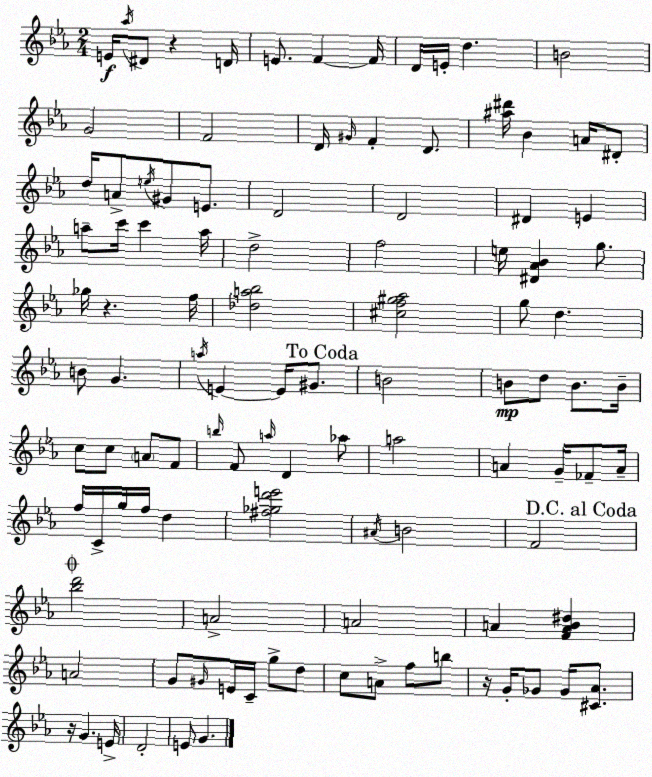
X:1
T:
M:2/4
L:1/8
K:Cm
!f!=E/2 {/a/2} ^D z2 =D/2 | =E3/2 F2- F/2 | D/2 .=E/2 d3 | =B4 |
G4 | F4 | D/2 {^G/2} .F2 D3/2 | [^a^d']/2 B2 =A/2 .^D |
d/2 !accent!=A {/=e/2} ^G =E3/2 | D4 | D4 | ^D2 =E2 |
!tenuto!=a c'/2 c'2 =a/2 | !accent!d4 | f4 | =e/2 [^DAB]2 g3/2 |
_g/2 z3 f/2 | [_d=ab]4 | [^cf^ga]4 | g d3 |
=B G3 | {/=a/2} =E2- =E/2 ^G3/2 "^To Coda"| =B4 | !mp!=B d =B3/2 !tenuto!=B/2 |
c c =A F | {=b/2} F {=a/2} D2 _a | =a4 | =A2 !tenuto!G/2 !tenuto!_F !tenuto!=A/2 |
f/2 !accent!C/2 g/2 f/2 d2 | [^f_gd'=e']4 | {/^A/2} =B4 | F4 "^D.C. al Coda"|
!coda![bd']4 | !accent!=A4 | =A4 | =A2 [F=AB^d]2 |
=A4 | G {^G/2} =E/2 !tenuto!C/2 !accent!=g d | c !accent!=A f =b | z/2 .G/2 _G _G/2 [^CA]3/2 |
z/2 G3 !accent!=E/2 | .D4 | =E G3 |]